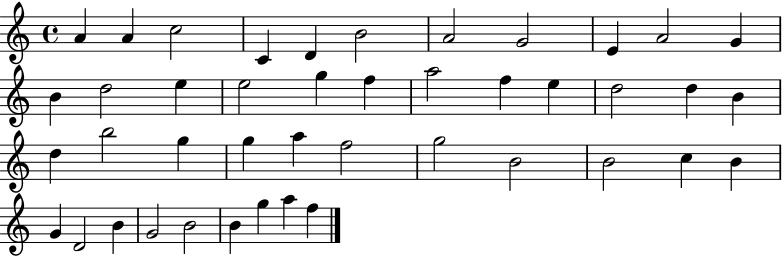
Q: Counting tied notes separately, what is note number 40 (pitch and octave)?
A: B4